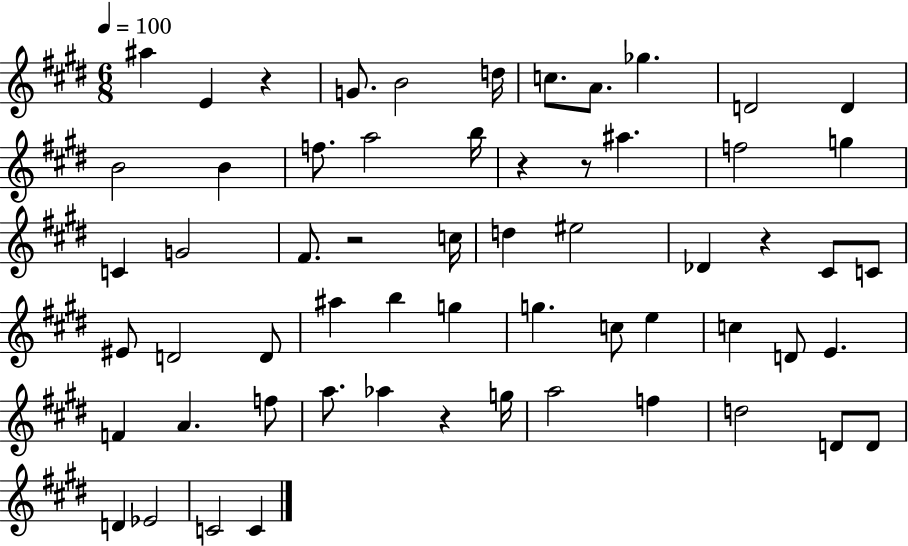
A#5/q E4/q R/q G4/e. B4/h D5/s C5/e. A4/e. Gb5/q. D4/h D4/q B4/h B4/q F5/e. A5/h B5/s R/q R/e A#5/q. F5/h G5/q C4/q G4/h F#4/e. R/h C5/s D5/q E#5/h Db4/q R/q C#4/e C4/e E#4/e D4/h D4/e A#5/q B5/q G5/q G5/q. C5/e E5/q C5/q D4/e E4/q. F4/q A4/q. F5/e A5/e. Ab5/q R/q G5/s A5/h F5/q D5/h D4/e D4/e D4/q Eb4/h C4/h C4/q